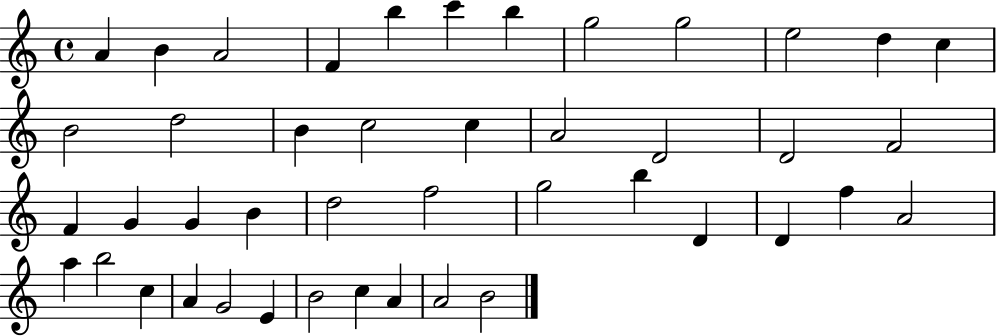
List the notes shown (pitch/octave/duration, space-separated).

A4/q B4/q A4/h F4/q B5/q C6/q B5/q G5/h G5/h E5/h D5/q C5/q B4/h D5/h B4/q C5/h C5/q A4/h D4/h D4/h F4/h F4/q G4/q G4/q B4/q D5/h F5/h G5/h B5/q D4/q D4/q F5/q A4/h A5/q B5/h C5/q A4/q G4/h E4/q B4/h C5/q A4/q A4/h B4/h